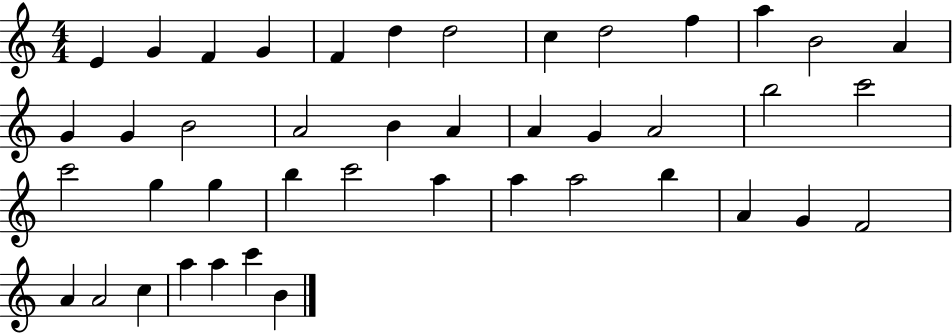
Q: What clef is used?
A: treble